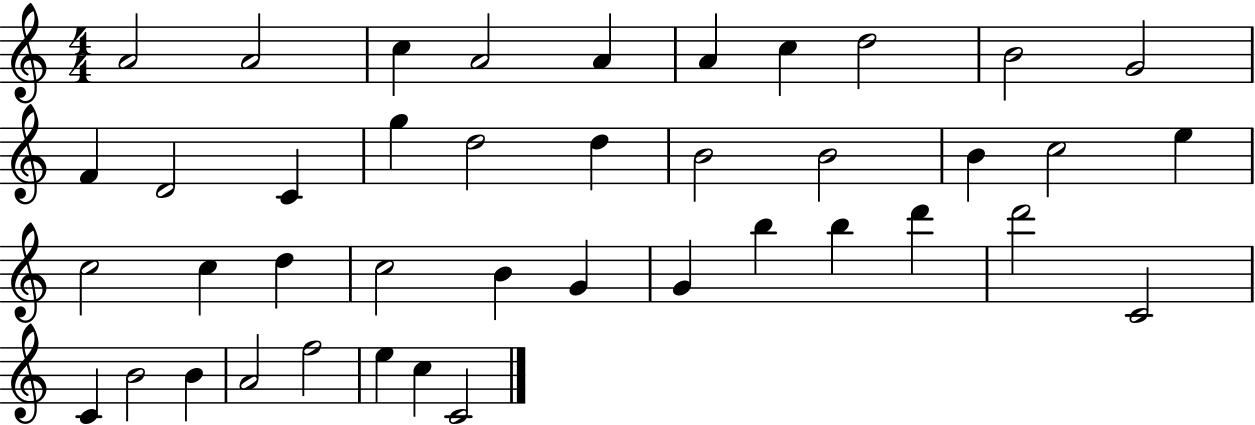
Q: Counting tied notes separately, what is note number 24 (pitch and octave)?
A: D5